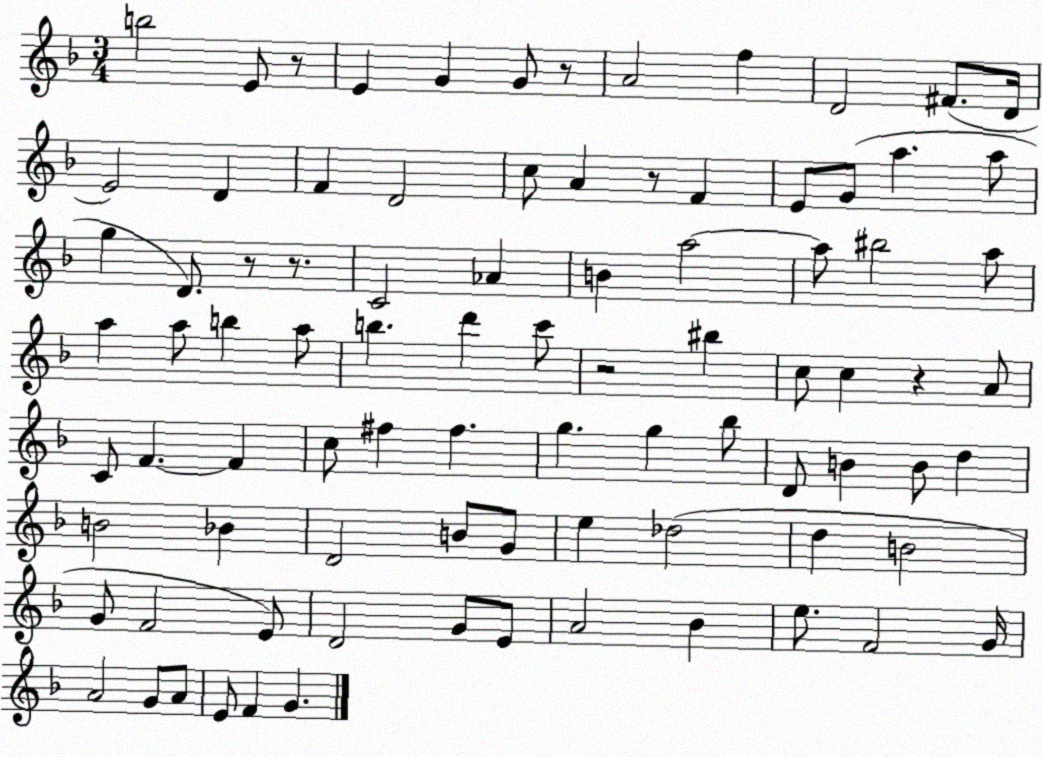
X:1
T:
M:3/4
L:1/8
K:F
=b4 E z | E2 G2 G z | A4 f2 | D4 (^F3/2 D/2 |
E4) D2 | F2 D4 | c A2 z F2 | E (G a3 a |
g2 D3/2) z z3/2 | C4 _A2 | =B2 a4- | a ^b4 a |
a2 a =b2 a | =b3 d'2 c' | z4 ^b2 | c c2 z2 A |
C F3- F2 | c ^f2 ^f3 | g3 g2 b | D =B2 =B d2 |
=B4 _B2 | D4 =B G | e2 (_d4 | d2 =B4 |
G F4 E) | D4 G E | A4 B2 | e3/2 F4 G/2 |
A4 G A | E F2 G3 |]